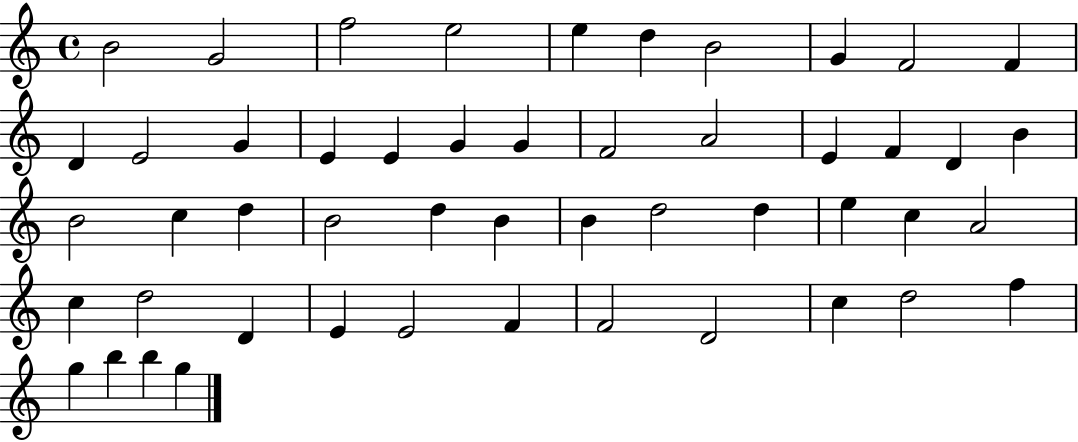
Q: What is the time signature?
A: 4/4